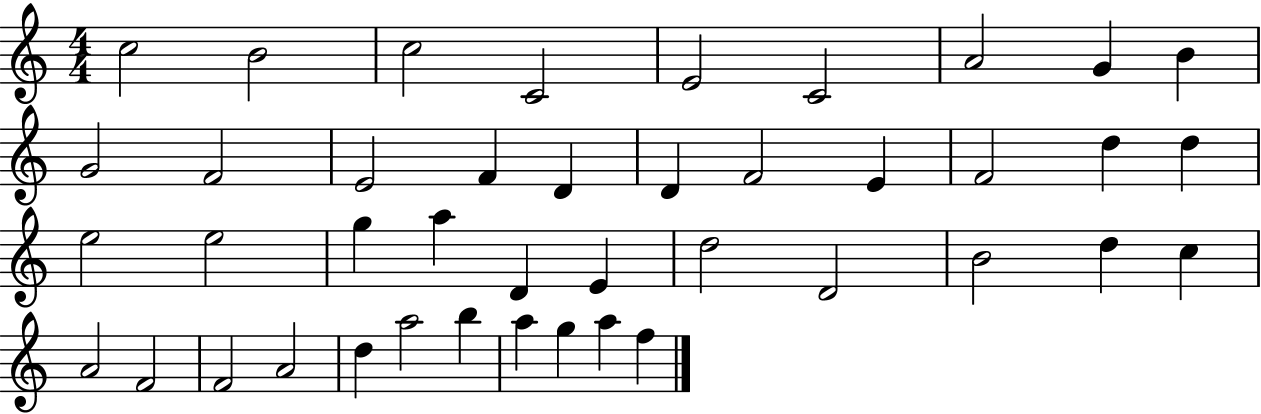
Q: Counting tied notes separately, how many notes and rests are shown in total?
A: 42